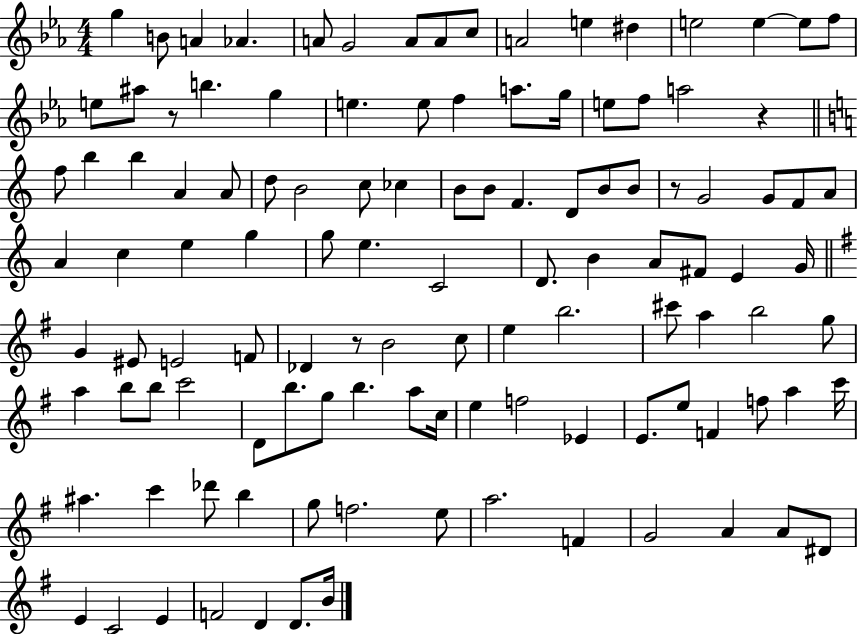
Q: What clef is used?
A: treble